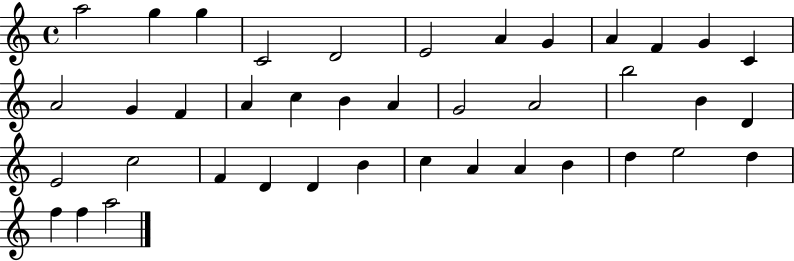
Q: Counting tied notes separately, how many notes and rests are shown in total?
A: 40